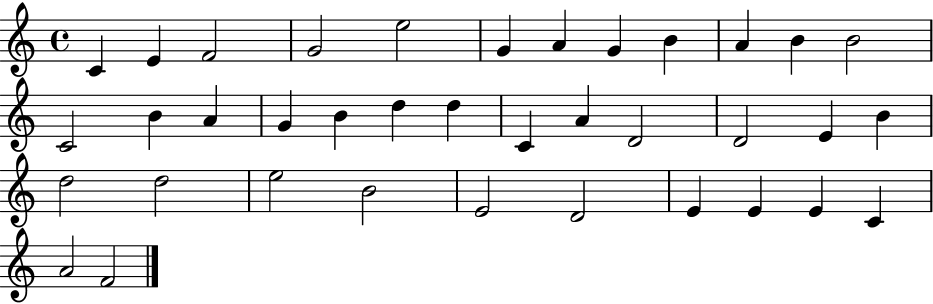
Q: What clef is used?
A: treble